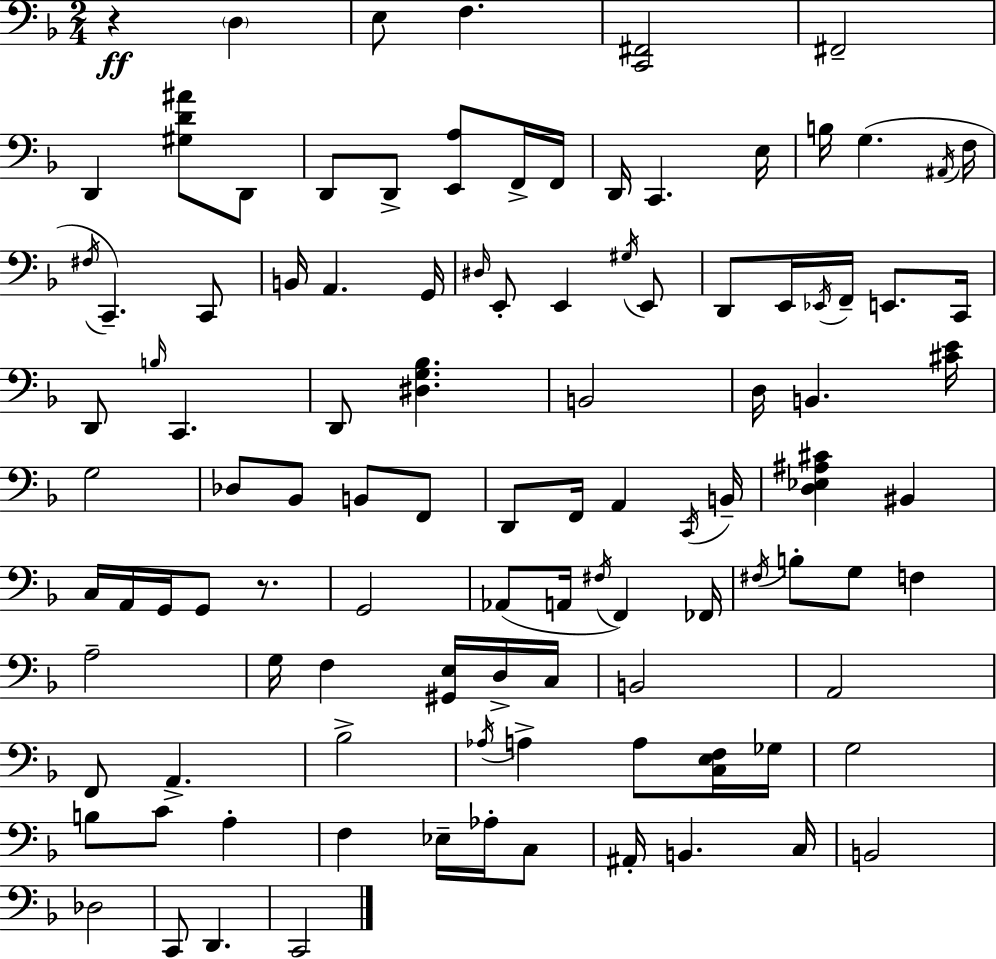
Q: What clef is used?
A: bass